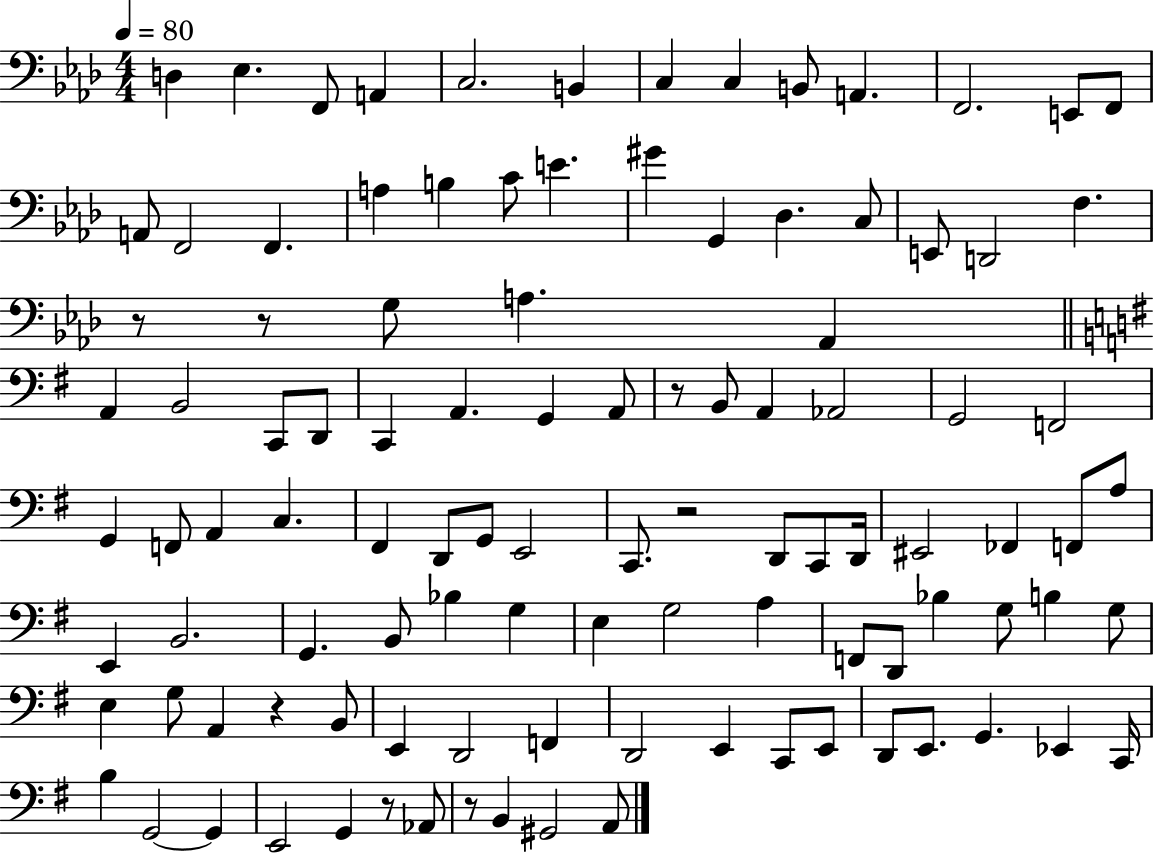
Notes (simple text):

D3/q Eb3/q. F2/e A2/q C3/h. B2/q C3/q C3/q B2/e A2/q. F2/h. E2/e F2/e A2/e F2/h F2/q. A3/q B3/q C4/e E4/q. G#4/q G2/q Db3/q. C3/e E2/e D2/h F3/q. R/e R/e G3/e A3/q. Ab2/q A2/q B2/h C2/e D2/e C2/q A2/q. G2/q A2/e R/e B2/e A2/q Ab2/h G2/h F2/h G2/q F2/e A2/q C3/q. F#2/q D2/e G2/e E2/h C2/e. R/h D2/e C2/e D2/s E#2/h Fb2/q F2/e A3/e E2/q B2/h. G2/q. B2/e Bb3/q G3/q E3/q G3/h A3/q F2/e D2/e Bb3/q G3/e B3/q G3/e E3/q G3/e A2/q R/q B2/e E2/q D2/h F2/q D2/h E2/q C2/e E2/e D2/e E2/e. G2/q. Eb2/q C2/s B3/q G2/h G2/q E2/h G2/q R/e Ab2/e R/e B2/q G#2/h A2/e